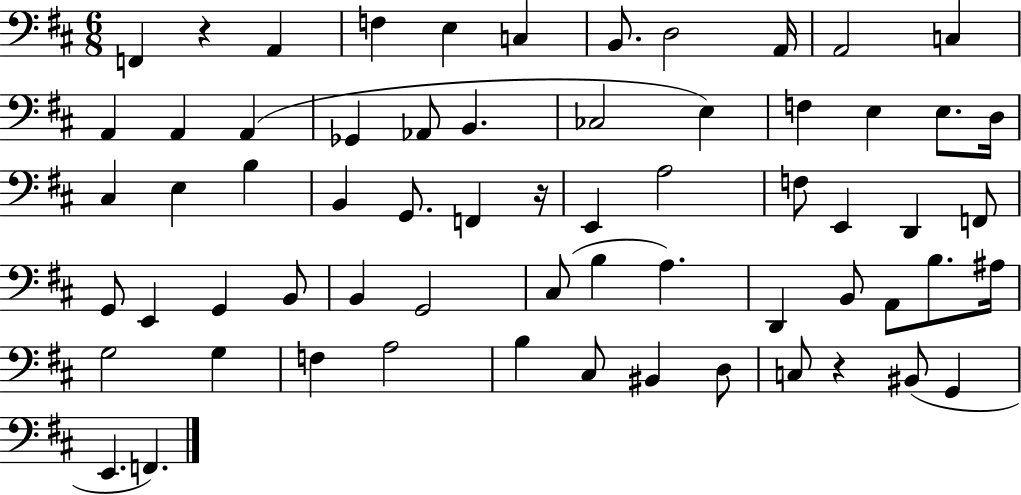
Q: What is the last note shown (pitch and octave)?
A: F2